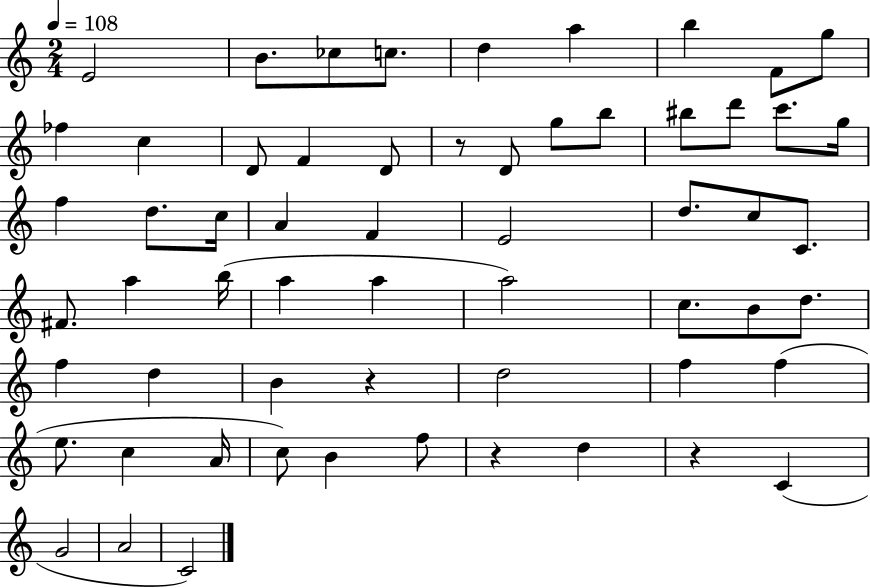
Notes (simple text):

E4/h B4/e. Cb5/e C5/e. D5/q A5/q B5/q F4/e G5/e Fb5/q C5/q D4/e F4/q D4/e R/e D4/e G5/e B5/e B#5/e D6/e C6/e. G5/s F5/q D5/e. C5/s A4/q F4/q E4/h D5/e. C5/e C4/e. F#4/e. A5/q B5/s A5/q A5/q A5/h C5/e. B4/e D5/e. F5/q D5/q B4/q R/q D5/h F5/q F5/q E5/e. C5/q A4/s C5/e B4/q F5/e R/q D5/q R/q C4/q G4/h A4/h C4/h